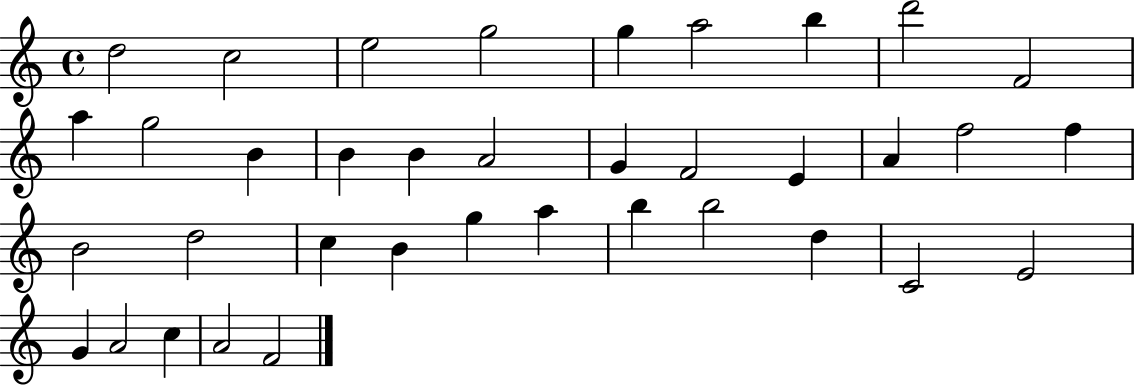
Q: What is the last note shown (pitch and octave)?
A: F4